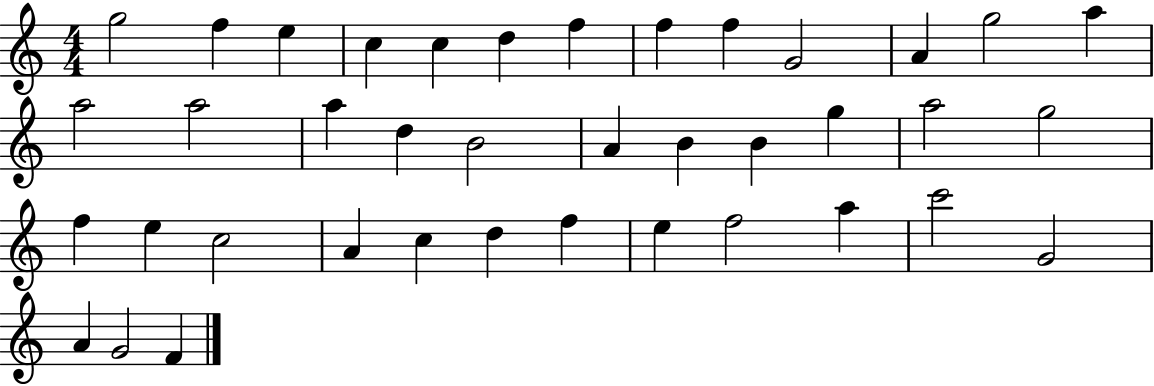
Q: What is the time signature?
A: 4/4